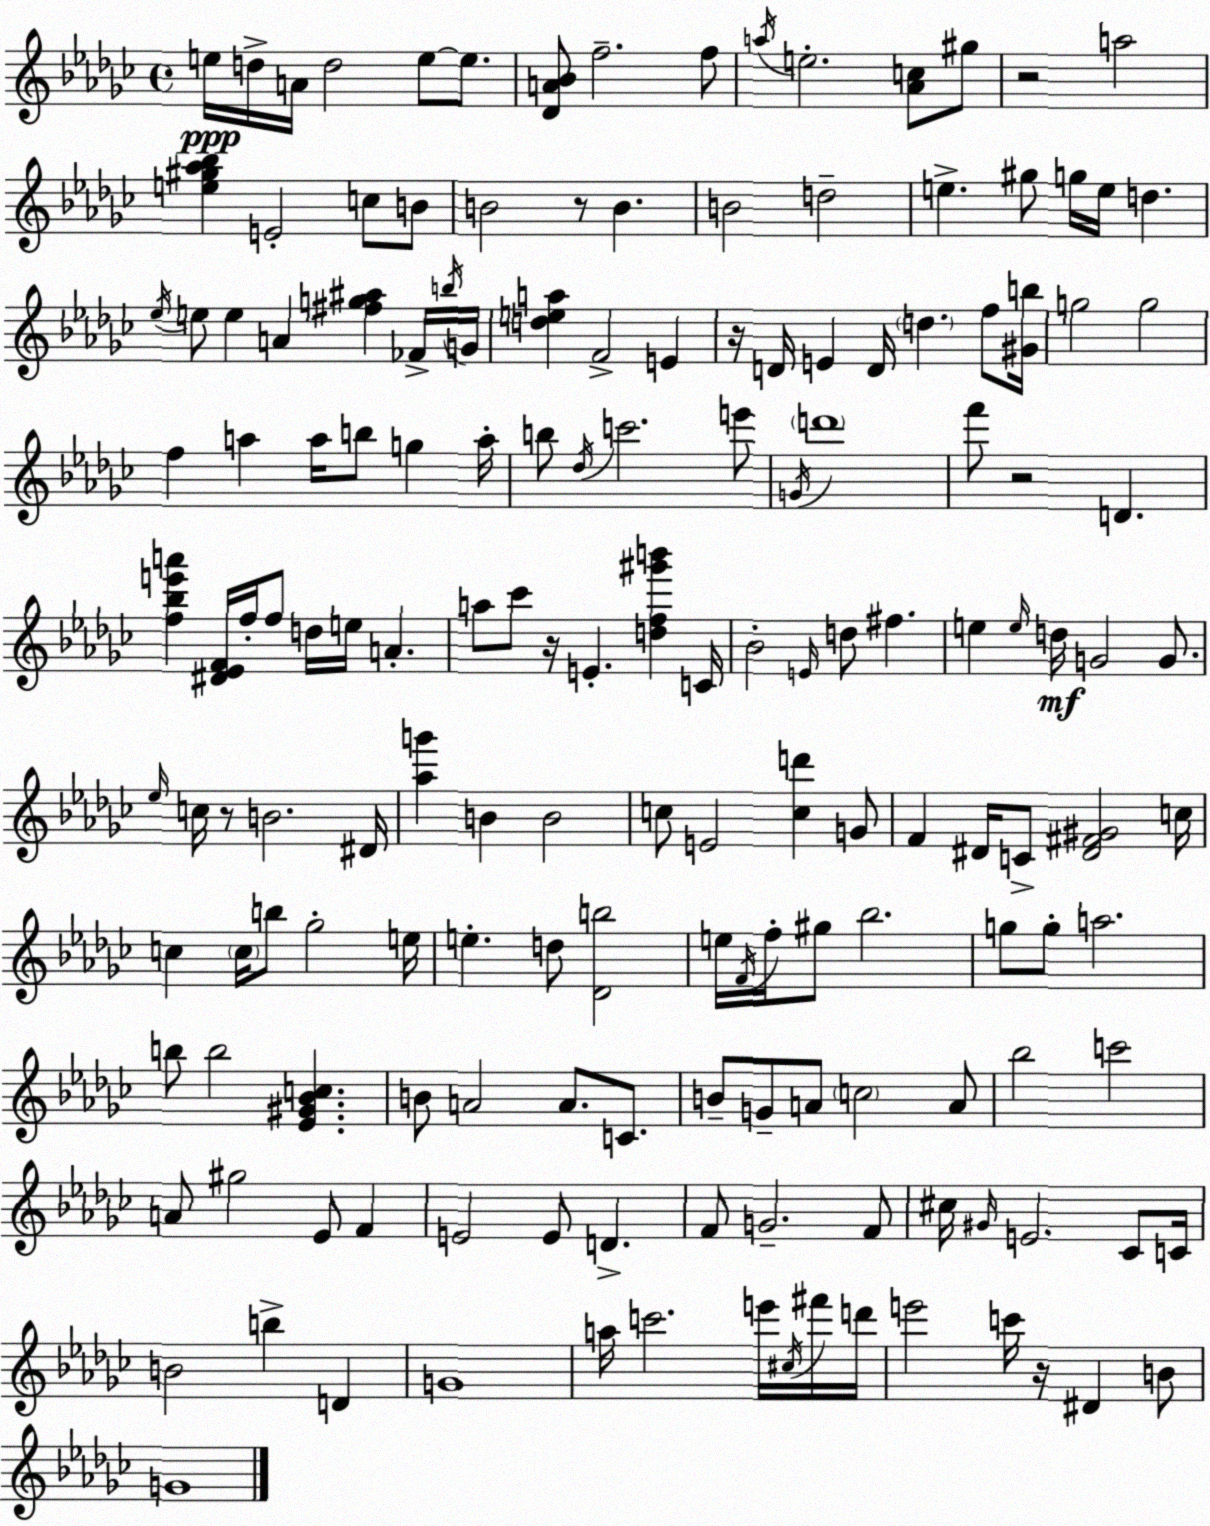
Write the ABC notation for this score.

X:1
T:
M:C
L:1/8
K:Ebm
!ppp!=e/2 !accent!=d/2 =A/2 =d4 =e- =e3/2 | [D=AB] !tenuto!f6 f | {/=a/2} .=e6 [_A=c] ^g | z4 =a4 |
[=e^gab]2 .=E4 =c =B | =B4 z =B3 | =B4 !tenuto!=d4 | !accent!=e3 ^g =g/2 =e/2 =d3 |
{/e/2} =e =e2 =A2 [^f=g^a]2 !accent!_F/2 {/=b/2} =G/2 | [=d=e=a]2 !accent!F4 =E2 | z/2 =D/2 =E2 =D/2 =d3 f [^G=b]/2 | =g4 =g4 |
f2 =a2 =a/2 =b =g2 .=a/2 | =b {/d/2} =c'6 =e' | {/=G/2} =d'8 | f' z4 =D3 |
[fb=e'=a']2 [^D_EF]/2 .f/2 f =d/2 =e/2 .=A3 | =a c' z/2 .=E3 [=df^g'=b']2 =C/2 | .B4 {=E/2} =d ^f3 | =e2 {=e/2} !mf!=d/2 =G4 =G3/2 |
{e/2} =c/2 z =B6 ^D/2 | [a=g']2 =B2 =B4 | =c =E4 [=c=d']2 =G | F2 ^D/2 !accent!=C [^D^F^G]4 =c/2 |
=c2 =c/2 =b .g4 =e/2 | .=e3 =d [_D=b]4 | =e/2 {/F/2} .f/2 ^g b6 | =g .=g =a6 |
=b =b4 [E^G_B=c]3 | =B =A4 =A3/2 =C3/2 | !tenuto!=B !tenuto!=G =A =c4 =A | b4 =c'4 |
=A ^g4 E F2 | =E4 =E !accent!=D3 | F !tenuto!=G6 F | ^c/2 {^G/2} =E6 _C =C/2 |
=B4 !accent!=b2 =D2 | =G8 | =a/2 =c'6 =e'/2 {/^c/2} ^f'/2 =d'/2 | =e'4 =c'/2 z/2 ^D2 =B |
=G8 |]